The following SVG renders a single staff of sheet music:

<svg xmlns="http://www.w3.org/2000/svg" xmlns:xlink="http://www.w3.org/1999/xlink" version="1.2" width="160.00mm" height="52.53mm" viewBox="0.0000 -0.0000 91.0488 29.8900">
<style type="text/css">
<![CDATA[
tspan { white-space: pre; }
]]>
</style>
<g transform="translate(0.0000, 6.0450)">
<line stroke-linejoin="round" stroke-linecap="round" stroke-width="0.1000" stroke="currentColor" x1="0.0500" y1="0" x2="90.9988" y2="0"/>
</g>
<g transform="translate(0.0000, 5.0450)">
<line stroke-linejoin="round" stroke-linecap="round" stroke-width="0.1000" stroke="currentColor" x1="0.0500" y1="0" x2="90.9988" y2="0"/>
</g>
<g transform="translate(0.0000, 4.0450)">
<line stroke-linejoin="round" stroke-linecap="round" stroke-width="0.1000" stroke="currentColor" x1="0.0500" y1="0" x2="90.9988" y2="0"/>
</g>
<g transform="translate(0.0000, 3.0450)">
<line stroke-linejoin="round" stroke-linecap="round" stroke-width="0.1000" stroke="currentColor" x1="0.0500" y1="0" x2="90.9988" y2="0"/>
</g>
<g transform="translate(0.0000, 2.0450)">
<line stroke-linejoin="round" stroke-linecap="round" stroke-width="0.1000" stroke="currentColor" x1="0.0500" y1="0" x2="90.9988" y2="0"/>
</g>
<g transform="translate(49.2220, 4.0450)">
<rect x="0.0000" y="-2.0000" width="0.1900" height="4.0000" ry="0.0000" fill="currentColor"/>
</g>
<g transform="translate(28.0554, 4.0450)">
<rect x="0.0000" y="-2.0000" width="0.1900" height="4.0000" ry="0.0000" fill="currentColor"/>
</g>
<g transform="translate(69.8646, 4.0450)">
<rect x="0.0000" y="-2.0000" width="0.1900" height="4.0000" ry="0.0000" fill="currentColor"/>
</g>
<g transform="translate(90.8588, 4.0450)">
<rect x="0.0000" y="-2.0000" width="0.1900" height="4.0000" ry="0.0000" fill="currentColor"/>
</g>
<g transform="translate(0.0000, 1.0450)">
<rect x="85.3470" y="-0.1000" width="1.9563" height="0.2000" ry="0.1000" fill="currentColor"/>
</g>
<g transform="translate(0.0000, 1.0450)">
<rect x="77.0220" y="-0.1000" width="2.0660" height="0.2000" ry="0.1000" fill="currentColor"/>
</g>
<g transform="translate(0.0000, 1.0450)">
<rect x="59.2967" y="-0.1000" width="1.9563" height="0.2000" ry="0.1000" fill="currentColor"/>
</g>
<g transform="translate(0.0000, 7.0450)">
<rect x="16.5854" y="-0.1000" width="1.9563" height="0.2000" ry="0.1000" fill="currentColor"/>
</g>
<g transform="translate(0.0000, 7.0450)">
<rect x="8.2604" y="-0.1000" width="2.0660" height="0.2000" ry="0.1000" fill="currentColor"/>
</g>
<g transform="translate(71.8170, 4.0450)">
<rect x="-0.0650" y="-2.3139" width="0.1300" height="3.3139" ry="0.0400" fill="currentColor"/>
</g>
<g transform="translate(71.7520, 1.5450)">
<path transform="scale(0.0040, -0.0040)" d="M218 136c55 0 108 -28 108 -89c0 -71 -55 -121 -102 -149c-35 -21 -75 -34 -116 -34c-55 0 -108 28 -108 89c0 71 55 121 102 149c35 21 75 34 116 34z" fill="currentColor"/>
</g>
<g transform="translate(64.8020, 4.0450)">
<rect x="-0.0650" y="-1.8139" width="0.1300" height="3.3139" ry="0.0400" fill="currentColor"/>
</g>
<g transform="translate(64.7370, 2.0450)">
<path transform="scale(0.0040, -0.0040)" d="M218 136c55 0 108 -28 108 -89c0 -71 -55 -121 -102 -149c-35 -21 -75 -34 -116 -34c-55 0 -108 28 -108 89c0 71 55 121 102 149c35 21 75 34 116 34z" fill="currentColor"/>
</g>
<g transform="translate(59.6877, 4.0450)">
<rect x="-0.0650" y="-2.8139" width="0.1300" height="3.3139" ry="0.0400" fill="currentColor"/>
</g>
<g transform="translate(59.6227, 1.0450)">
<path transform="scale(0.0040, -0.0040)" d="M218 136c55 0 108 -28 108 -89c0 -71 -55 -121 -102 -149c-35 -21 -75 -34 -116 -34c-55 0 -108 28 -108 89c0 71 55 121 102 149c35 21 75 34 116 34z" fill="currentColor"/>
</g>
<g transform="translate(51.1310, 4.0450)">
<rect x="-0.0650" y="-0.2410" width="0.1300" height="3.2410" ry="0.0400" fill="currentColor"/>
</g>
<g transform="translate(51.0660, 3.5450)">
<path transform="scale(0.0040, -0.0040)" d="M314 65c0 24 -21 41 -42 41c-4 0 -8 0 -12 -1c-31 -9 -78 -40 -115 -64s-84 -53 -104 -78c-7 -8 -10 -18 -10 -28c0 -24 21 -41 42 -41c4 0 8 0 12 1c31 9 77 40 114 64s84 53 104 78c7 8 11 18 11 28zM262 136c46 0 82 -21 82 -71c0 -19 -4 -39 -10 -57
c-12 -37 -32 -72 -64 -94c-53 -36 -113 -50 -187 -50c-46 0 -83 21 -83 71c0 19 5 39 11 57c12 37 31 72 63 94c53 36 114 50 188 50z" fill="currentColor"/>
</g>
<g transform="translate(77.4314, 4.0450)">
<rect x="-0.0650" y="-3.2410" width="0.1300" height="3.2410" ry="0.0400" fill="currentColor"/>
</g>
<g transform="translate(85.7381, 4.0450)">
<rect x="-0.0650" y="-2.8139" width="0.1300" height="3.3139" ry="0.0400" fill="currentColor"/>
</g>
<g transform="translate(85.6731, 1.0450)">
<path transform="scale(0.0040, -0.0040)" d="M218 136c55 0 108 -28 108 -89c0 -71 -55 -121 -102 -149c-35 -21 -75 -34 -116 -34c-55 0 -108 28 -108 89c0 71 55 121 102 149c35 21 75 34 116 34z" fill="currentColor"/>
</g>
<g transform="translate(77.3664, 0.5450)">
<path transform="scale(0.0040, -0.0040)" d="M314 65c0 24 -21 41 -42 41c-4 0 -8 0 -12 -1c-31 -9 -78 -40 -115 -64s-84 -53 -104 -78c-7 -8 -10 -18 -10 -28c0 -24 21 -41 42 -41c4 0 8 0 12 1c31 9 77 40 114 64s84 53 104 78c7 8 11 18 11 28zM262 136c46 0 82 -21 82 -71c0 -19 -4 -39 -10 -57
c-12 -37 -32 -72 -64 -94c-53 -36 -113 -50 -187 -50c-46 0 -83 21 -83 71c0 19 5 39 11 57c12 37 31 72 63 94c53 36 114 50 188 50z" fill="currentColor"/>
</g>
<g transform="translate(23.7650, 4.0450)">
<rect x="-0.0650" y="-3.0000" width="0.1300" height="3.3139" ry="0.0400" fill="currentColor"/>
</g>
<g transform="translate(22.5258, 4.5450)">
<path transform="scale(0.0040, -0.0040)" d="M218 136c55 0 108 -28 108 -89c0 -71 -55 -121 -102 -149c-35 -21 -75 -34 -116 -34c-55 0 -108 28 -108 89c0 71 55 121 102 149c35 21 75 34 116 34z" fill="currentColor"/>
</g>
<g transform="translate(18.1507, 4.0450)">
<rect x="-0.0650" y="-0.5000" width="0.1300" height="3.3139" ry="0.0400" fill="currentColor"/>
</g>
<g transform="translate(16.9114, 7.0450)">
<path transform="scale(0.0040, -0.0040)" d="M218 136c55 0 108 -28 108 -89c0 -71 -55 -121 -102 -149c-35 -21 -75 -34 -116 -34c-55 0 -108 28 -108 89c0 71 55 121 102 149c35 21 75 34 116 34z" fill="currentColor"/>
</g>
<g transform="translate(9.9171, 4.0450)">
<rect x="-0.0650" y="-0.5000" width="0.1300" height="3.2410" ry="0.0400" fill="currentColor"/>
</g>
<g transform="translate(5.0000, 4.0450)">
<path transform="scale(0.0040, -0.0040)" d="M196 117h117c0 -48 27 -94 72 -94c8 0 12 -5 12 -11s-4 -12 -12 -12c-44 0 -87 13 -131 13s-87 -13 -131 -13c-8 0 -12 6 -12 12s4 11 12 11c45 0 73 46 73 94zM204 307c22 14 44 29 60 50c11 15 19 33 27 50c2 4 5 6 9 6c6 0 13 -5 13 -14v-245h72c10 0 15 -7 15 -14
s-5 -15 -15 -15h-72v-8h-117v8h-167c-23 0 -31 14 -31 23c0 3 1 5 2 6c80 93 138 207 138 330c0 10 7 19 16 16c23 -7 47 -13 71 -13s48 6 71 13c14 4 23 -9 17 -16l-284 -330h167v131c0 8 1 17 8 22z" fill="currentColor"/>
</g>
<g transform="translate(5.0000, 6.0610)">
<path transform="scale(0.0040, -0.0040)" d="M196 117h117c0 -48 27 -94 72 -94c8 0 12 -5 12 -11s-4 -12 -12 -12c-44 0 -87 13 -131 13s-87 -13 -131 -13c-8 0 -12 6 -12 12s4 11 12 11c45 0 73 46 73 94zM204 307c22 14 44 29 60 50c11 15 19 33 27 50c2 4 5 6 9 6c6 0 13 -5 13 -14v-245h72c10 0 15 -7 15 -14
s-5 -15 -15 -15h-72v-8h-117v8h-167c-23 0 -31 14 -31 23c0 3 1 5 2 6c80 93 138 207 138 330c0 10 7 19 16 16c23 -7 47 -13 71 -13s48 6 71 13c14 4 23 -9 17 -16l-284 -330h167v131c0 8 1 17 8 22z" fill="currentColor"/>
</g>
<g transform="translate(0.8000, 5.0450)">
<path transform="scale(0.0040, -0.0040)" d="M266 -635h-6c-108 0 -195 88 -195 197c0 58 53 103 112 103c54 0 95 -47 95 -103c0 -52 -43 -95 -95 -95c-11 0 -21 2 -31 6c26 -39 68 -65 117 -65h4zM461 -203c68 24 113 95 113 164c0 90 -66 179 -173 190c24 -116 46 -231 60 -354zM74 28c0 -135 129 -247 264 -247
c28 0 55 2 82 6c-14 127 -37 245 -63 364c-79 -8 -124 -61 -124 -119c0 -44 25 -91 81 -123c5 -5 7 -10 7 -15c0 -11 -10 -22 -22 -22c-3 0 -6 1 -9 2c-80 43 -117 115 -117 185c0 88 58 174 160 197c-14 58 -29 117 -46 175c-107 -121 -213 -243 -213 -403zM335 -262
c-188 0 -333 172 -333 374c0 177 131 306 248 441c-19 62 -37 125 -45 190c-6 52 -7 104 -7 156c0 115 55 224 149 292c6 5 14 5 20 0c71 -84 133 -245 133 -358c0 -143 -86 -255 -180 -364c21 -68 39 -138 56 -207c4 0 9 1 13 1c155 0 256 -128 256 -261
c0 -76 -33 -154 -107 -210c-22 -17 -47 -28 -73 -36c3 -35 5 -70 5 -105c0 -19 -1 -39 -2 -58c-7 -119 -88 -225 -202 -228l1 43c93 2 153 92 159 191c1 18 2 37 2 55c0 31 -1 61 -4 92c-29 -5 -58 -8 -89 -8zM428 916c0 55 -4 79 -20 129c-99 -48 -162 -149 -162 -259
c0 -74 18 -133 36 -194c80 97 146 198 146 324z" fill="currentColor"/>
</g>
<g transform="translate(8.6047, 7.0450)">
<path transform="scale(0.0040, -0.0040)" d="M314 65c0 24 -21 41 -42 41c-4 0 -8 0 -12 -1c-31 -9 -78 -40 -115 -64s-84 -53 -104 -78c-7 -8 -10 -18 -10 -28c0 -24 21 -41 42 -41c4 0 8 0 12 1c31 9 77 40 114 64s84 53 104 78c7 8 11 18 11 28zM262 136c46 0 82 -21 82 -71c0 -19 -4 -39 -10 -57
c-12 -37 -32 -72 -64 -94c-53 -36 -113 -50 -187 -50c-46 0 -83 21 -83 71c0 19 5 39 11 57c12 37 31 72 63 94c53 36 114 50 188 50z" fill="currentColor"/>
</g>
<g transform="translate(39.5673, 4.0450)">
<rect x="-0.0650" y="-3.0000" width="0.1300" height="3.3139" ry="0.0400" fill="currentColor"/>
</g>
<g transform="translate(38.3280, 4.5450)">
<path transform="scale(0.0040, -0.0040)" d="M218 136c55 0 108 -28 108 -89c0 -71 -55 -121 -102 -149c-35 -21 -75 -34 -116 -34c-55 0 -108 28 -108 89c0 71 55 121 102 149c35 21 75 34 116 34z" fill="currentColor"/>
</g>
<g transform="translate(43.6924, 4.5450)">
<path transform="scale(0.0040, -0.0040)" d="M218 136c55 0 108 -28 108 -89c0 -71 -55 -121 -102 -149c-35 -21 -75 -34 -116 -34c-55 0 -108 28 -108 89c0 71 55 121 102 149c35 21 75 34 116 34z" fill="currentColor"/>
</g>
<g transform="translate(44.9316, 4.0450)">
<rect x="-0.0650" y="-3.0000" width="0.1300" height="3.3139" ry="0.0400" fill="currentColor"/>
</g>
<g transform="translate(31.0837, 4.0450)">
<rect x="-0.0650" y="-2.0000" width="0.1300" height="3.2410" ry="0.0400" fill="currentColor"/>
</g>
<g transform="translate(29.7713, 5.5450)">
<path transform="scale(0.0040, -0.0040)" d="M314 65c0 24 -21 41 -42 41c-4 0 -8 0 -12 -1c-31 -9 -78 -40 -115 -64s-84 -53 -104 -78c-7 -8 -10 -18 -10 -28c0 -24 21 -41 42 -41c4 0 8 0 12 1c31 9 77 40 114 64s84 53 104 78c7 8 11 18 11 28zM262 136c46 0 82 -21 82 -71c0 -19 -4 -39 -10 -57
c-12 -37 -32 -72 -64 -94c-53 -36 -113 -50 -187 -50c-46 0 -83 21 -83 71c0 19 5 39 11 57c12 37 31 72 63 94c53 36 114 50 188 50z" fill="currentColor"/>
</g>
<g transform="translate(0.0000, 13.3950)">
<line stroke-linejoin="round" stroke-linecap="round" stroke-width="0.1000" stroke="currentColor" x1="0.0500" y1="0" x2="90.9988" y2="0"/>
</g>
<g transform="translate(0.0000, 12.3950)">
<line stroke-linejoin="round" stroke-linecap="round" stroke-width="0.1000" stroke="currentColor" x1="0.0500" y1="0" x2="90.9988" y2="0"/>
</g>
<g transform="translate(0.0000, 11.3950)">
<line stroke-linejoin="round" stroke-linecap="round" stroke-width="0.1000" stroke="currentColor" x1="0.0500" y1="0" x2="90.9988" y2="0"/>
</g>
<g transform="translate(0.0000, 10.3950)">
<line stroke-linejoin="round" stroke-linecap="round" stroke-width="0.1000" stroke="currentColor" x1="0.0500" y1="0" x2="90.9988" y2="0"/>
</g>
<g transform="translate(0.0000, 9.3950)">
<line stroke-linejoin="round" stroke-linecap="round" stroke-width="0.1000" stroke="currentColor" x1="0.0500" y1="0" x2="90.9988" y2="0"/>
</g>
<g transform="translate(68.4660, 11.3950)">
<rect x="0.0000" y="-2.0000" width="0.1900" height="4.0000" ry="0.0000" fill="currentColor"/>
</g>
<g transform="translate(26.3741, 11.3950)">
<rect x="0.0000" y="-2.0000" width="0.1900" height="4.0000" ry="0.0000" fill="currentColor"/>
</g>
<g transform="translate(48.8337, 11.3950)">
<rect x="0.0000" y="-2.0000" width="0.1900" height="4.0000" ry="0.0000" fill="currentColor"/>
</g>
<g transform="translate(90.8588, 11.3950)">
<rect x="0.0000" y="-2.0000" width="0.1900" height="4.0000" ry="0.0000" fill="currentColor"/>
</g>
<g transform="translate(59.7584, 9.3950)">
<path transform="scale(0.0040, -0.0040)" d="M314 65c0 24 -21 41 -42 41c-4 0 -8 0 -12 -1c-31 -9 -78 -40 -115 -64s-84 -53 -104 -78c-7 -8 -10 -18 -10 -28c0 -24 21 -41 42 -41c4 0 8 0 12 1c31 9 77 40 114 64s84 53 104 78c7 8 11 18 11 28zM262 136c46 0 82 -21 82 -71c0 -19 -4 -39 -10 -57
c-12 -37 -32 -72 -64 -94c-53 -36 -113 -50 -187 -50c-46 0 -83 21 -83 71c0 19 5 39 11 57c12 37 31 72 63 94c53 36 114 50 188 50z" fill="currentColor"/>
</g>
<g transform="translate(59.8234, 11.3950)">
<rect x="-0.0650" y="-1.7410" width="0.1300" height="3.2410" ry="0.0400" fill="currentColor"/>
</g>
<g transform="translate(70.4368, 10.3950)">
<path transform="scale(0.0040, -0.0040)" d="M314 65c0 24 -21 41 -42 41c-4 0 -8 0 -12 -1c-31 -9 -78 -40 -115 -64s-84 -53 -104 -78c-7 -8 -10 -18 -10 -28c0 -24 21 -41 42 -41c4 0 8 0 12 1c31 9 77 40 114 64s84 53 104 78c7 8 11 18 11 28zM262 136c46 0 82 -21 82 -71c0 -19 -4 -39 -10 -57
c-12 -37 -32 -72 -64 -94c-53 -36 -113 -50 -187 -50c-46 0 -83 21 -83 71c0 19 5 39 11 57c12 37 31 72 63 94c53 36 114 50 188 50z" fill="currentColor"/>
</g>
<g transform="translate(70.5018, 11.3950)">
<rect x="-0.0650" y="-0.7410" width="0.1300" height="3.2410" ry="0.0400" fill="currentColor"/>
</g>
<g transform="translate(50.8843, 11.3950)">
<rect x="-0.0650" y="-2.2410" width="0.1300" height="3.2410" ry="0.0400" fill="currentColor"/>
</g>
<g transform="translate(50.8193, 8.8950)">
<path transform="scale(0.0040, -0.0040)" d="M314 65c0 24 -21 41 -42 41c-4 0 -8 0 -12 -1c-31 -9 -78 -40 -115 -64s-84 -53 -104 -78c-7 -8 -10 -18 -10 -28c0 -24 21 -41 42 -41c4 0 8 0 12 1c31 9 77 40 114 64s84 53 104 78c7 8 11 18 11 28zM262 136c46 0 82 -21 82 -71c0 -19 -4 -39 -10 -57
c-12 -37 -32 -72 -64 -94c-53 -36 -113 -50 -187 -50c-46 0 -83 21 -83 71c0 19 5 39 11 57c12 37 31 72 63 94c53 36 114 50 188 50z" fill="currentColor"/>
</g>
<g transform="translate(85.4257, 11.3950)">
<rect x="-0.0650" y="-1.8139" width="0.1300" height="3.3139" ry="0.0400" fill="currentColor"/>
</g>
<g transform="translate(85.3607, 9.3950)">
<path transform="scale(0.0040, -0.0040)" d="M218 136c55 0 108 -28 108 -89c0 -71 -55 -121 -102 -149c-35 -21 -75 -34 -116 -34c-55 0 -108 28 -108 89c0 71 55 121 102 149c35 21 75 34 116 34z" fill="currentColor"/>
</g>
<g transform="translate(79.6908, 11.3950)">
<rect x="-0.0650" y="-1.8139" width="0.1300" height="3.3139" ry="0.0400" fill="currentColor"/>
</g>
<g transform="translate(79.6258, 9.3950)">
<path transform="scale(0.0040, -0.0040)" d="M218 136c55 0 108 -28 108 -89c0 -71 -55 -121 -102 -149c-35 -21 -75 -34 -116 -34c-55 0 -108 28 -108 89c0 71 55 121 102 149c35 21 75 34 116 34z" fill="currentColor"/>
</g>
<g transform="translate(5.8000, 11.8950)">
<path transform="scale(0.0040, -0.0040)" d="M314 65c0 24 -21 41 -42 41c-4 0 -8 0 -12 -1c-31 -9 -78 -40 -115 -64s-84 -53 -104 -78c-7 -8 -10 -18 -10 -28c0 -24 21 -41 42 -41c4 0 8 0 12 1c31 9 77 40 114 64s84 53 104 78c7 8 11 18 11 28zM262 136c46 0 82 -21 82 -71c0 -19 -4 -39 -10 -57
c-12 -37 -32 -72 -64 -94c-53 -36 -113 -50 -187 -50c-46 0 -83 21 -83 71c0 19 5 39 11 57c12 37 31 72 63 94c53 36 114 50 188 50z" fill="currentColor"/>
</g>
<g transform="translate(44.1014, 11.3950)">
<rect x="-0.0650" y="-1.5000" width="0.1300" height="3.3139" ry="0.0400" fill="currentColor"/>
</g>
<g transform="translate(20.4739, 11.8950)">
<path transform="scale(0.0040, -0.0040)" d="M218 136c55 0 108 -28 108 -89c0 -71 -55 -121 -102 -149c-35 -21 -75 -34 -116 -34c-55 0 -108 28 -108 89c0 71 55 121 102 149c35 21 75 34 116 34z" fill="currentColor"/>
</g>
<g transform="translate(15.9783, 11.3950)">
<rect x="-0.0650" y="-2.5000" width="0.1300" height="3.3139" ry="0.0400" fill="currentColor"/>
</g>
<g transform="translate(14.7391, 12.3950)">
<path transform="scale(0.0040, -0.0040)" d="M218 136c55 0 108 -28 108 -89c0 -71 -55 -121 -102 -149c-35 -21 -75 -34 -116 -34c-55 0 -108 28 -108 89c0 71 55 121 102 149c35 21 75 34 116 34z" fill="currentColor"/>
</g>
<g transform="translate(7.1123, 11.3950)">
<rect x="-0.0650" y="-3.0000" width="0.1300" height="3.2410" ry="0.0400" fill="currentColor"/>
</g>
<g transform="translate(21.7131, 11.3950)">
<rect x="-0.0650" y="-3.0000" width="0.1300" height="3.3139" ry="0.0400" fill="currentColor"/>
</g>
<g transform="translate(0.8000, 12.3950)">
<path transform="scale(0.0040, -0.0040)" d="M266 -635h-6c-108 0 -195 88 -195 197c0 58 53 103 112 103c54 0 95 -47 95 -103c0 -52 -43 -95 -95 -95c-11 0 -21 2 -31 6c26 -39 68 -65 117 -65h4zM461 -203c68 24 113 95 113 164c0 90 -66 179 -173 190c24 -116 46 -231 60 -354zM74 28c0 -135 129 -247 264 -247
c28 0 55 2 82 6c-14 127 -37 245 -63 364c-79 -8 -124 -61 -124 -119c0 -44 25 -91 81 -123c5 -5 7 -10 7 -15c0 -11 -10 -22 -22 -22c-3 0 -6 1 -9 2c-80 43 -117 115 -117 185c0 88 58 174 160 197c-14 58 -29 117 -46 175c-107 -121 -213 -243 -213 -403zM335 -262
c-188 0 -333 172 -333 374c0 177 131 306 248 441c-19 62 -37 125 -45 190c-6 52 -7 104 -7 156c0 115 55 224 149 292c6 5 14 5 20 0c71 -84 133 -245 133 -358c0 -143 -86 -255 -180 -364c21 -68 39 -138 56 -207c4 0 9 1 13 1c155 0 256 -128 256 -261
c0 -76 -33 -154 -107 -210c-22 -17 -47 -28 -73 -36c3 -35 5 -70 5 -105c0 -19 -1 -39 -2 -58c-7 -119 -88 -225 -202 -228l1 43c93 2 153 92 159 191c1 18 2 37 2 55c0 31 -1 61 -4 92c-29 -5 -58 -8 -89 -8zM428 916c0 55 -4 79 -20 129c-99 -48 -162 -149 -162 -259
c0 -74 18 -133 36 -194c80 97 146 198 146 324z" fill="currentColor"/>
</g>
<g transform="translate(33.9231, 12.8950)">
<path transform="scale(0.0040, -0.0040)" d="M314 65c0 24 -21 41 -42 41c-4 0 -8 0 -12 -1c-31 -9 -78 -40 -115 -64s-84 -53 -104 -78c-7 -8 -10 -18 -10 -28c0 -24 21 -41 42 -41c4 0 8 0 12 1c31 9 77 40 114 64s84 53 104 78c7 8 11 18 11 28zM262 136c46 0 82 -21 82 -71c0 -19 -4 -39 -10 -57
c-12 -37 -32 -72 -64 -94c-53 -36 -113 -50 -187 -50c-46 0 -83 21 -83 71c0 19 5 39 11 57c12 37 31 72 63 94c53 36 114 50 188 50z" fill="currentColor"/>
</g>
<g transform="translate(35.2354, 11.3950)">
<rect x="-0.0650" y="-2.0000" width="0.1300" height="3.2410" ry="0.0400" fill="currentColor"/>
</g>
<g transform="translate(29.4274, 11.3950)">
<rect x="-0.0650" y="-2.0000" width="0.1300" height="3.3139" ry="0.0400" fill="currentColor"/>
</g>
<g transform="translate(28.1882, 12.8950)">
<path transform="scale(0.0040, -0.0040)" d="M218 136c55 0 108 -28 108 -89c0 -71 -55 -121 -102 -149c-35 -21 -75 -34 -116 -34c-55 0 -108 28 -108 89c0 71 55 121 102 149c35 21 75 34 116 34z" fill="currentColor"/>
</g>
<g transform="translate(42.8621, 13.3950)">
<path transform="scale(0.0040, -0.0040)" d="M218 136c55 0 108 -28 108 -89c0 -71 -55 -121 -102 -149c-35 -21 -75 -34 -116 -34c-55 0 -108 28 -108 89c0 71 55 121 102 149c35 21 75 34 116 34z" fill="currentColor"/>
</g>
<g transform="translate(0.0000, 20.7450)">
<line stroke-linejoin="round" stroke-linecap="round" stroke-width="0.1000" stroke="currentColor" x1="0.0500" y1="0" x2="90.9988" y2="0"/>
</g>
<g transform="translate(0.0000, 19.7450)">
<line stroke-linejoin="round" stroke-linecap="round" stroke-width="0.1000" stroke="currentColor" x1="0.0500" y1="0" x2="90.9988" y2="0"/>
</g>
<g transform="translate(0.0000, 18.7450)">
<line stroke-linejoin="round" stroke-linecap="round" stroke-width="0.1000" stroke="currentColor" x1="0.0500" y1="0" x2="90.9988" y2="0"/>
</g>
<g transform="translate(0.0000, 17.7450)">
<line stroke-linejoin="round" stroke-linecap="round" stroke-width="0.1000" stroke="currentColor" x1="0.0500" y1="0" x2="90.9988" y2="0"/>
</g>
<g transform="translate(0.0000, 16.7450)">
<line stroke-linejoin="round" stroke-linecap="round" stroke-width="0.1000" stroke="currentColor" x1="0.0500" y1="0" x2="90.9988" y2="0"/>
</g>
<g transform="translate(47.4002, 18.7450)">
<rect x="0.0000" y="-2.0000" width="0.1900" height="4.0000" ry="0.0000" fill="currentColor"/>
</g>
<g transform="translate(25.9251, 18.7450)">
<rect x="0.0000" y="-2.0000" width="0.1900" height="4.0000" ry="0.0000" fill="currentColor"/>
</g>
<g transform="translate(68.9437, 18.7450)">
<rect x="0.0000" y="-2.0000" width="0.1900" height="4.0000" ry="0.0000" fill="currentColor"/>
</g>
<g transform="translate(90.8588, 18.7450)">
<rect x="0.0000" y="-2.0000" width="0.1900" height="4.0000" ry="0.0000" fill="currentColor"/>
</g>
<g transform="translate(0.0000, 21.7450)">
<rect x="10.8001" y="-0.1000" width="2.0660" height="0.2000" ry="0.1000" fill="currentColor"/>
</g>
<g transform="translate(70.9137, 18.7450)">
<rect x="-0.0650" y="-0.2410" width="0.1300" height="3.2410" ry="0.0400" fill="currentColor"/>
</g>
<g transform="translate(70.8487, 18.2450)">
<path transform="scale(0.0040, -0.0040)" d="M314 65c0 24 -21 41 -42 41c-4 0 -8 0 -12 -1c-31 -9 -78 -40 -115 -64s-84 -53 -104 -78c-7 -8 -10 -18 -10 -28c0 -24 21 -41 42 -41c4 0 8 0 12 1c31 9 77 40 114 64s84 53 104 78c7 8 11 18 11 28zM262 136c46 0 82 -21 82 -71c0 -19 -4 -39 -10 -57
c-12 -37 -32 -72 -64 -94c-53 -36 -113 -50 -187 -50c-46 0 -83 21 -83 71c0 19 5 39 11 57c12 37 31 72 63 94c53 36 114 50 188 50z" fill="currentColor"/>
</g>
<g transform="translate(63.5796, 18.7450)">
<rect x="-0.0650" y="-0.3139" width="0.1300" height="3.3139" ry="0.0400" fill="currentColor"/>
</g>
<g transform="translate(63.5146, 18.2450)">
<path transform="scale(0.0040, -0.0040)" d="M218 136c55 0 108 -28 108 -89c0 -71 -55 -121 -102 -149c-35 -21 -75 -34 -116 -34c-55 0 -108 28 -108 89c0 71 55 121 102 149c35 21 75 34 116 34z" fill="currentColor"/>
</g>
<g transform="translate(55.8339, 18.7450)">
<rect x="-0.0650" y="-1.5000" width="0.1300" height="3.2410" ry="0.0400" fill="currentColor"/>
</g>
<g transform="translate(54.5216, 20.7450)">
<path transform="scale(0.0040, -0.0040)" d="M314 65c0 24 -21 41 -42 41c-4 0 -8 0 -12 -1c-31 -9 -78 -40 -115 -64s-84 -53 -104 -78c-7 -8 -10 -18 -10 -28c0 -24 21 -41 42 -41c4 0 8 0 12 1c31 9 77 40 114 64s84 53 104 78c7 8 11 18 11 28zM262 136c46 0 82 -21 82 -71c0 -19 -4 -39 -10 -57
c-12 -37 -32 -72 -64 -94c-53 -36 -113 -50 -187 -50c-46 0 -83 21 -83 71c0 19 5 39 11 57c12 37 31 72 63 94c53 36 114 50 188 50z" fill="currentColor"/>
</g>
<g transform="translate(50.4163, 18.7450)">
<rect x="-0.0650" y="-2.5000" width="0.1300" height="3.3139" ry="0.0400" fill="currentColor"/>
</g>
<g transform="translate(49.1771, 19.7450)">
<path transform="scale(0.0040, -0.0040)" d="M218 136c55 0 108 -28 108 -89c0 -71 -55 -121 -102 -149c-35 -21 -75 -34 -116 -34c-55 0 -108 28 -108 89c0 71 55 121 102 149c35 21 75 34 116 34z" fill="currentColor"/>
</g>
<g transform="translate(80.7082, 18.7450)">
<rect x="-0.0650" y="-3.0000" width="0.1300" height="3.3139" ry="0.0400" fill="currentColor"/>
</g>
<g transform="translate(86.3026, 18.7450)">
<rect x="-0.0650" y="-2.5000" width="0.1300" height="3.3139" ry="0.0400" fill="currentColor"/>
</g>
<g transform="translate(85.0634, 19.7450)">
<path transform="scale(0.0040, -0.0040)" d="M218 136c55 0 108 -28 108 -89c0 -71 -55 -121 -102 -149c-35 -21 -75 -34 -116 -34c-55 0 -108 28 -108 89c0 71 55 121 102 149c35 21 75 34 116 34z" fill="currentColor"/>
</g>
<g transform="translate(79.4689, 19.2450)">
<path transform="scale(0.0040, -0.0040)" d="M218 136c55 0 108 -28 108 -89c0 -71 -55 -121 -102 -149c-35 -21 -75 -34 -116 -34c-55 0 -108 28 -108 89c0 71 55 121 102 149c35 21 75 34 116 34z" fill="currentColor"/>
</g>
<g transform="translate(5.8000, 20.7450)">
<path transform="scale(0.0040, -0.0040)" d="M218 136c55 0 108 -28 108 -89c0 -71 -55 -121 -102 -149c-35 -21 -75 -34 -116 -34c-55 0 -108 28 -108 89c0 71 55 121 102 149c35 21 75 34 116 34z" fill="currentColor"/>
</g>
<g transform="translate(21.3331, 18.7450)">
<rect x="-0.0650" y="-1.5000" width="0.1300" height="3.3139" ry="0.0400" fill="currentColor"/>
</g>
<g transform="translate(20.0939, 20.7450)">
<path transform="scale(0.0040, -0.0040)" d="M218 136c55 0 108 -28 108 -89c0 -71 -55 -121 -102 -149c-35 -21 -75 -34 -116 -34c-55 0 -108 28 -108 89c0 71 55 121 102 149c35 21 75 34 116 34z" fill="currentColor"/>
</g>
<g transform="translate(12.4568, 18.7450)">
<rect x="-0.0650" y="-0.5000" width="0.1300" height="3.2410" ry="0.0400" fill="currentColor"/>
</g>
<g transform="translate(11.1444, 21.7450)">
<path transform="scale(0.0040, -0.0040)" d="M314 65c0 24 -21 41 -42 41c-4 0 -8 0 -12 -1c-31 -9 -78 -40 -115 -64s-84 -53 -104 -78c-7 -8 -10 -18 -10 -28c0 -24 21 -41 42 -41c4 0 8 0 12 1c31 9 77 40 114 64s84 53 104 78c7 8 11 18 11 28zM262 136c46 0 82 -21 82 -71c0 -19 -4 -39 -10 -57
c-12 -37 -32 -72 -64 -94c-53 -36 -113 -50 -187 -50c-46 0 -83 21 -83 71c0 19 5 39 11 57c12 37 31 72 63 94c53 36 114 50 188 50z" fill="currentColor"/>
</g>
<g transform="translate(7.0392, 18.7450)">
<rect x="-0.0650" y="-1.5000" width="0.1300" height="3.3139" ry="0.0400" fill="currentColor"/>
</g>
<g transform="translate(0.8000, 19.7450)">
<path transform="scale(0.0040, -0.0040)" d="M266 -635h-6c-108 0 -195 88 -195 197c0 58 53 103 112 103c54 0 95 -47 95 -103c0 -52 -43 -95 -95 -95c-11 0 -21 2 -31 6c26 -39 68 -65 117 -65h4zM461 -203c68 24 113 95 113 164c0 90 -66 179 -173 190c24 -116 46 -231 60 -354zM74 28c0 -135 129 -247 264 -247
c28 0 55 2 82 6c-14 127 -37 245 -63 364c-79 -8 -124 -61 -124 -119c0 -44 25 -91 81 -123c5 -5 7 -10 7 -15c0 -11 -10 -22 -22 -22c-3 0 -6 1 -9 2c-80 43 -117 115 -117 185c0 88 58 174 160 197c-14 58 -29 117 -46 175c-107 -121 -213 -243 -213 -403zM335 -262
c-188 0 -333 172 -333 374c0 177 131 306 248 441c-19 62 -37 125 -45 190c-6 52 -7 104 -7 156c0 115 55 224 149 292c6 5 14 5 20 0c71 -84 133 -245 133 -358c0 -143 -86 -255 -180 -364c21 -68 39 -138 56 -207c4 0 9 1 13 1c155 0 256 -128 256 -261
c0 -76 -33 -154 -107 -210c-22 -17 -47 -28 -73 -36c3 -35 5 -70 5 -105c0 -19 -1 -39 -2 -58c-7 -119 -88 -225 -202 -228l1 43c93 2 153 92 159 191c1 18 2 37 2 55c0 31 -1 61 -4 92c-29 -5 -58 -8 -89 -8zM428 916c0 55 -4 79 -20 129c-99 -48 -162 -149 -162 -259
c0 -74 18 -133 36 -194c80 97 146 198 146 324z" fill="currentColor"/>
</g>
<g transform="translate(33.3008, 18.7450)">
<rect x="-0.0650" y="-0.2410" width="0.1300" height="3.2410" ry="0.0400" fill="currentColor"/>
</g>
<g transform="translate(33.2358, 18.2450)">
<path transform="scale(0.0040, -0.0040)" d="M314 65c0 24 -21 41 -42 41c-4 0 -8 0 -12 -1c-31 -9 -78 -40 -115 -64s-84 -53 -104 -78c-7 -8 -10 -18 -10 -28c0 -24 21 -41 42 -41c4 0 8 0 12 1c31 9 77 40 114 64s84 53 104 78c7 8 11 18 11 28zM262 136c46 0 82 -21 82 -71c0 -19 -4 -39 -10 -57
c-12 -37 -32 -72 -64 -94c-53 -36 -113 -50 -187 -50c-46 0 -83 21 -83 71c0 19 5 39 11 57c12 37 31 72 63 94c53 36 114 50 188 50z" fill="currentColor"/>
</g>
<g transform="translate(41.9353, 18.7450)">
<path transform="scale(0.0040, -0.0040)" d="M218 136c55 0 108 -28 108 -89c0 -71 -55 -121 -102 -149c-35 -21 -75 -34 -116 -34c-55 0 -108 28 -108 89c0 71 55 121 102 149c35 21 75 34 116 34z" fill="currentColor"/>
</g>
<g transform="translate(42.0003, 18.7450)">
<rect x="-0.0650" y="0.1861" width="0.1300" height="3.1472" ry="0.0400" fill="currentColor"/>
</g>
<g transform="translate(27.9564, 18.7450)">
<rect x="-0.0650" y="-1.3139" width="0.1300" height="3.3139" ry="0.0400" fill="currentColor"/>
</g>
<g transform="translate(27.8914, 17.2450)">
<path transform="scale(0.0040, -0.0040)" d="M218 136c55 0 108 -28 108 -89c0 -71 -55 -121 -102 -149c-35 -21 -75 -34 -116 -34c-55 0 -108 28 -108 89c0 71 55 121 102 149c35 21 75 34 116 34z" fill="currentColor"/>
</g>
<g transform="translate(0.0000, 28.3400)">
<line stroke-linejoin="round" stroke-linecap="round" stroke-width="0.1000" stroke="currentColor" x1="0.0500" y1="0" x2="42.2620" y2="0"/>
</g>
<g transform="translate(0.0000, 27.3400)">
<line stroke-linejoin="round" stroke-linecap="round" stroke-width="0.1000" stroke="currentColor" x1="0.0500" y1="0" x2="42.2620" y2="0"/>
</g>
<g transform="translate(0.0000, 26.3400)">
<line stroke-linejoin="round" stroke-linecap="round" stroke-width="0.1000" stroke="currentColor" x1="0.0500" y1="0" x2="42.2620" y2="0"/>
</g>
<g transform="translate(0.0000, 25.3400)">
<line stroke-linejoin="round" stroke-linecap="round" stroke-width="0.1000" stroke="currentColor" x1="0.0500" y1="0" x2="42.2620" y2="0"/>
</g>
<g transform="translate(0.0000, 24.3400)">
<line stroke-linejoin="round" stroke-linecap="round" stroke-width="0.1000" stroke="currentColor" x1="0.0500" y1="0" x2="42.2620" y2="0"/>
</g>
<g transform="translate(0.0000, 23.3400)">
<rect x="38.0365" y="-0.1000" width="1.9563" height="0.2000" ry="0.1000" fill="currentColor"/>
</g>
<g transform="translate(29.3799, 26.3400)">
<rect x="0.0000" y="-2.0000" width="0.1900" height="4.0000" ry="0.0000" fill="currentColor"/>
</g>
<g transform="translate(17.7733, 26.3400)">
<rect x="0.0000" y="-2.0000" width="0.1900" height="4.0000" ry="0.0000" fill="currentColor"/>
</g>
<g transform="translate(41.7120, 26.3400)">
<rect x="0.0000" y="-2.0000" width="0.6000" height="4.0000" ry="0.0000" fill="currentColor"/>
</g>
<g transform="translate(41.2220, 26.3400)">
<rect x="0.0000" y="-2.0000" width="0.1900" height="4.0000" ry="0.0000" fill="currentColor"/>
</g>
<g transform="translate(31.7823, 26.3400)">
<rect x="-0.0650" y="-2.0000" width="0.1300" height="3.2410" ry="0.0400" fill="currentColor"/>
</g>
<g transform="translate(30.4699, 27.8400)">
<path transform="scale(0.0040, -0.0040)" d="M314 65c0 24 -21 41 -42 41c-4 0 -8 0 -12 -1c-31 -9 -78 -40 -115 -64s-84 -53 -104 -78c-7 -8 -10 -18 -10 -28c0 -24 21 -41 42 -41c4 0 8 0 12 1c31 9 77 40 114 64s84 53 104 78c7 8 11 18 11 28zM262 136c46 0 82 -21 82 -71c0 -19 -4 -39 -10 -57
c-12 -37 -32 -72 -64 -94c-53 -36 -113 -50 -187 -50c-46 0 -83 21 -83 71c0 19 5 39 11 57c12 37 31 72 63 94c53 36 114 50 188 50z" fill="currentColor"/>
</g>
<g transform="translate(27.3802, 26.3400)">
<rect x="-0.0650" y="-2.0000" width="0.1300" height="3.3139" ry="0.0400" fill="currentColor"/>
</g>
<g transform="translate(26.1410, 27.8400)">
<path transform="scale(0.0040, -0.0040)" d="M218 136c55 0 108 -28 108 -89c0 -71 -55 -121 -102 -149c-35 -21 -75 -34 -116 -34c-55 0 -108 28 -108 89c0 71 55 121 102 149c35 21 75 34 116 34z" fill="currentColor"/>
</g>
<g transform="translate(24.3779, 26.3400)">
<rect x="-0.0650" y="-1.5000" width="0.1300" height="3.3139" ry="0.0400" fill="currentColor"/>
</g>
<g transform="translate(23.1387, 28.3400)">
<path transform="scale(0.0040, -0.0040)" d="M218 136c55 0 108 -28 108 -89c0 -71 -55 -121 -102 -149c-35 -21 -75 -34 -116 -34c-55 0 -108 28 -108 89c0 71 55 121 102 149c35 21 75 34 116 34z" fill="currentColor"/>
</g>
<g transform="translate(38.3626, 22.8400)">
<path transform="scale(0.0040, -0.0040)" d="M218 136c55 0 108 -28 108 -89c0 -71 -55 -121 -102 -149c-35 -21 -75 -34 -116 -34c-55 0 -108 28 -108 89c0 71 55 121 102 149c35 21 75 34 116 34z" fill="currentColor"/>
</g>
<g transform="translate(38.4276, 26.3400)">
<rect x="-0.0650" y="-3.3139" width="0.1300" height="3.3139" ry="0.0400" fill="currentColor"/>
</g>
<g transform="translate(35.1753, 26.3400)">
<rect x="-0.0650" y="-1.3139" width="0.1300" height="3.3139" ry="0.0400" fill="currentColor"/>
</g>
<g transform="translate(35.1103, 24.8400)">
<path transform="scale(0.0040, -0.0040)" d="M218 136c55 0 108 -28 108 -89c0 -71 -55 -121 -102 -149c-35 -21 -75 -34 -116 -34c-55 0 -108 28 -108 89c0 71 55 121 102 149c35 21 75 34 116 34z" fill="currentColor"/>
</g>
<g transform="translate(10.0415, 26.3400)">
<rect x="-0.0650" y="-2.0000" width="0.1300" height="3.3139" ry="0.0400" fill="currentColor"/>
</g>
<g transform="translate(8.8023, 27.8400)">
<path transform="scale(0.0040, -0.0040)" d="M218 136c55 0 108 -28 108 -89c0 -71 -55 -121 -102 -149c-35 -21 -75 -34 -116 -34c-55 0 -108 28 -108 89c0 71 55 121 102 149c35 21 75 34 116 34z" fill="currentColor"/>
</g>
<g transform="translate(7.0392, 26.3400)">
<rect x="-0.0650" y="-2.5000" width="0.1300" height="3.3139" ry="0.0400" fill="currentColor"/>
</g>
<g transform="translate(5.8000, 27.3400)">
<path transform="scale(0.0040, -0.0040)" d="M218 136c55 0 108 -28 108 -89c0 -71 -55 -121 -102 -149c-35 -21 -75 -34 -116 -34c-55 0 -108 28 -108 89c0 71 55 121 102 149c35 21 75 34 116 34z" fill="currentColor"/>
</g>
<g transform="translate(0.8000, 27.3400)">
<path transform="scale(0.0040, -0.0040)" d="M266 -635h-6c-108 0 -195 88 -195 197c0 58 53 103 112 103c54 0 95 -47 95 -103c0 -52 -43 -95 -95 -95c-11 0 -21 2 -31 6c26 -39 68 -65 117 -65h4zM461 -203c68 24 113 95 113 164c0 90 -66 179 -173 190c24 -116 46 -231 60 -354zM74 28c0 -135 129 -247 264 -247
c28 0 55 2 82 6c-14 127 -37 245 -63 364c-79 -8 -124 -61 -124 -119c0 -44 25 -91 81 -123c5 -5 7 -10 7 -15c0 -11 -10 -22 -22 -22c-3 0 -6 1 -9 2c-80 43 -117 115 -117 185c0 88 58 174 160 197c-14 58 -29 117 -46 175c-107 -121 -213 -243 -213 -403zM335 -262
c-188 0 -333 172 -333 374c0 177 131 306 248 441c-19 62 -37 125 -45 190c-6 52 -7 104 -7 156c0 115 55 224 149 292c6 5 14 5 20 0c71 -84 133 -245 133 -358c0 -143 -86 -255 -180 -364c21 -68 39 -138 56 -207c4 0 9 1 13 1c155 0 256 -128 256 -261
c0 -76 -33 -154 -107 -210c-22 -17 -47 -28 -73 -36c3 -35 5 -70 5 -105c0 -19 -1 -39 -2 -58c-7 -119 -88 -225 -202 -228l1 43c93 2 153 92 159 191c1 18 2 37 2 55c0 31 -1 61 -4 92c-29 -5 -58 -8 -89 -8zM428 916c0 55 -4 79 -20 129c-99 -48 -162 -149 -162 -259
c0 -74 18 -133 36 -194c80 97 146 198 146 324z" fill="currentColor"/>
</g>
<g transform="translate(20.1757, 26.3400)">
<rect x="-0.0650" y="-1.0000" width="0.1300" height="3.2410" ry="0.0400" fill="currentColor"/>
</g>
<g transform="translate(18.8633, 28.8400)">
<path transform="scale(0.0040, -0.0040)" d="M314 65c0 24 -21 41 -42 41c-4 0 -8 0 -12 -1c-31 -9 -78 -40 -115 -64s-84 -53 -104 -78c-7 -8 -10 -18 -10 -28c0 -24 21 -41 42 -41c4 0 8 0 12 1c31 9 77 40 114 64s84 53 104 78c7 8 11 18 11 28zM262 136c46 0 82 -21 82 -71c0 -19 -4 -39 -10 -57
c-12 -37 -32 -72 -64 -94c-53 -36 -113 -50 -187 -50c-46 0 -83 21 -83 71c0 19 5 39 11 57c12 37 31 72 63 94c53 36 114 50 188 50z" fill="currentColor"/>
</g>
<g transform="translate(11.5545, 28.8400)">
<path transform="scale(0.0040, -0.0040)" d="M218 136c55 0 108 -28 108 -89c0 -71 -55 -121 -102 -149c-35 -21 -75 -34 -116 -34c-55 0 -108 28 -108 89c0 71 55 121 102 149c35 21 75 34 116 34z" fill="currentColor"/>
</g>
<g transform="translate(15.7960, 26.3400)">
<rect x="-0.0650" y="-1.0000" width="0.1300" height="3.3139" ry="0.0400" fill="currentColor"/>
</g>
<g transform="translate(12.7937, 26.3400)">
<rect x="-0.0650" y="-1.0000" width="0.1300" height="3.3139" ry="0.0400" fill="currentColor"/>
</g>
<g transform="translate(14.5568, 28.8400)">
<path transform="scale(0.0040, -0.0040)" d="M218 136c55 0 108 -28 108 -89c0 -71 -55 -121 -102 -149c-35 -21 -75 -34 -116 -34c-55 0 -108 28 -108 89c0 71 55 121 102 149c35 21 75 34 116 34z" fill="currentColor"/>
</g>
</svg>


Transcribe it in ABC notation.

X:1
T:
M:4/4
L:1/8
K:C
C4 C2 A2 | F4 A2 A2 | c4 a2 f2 | g2 b4 a2 |
A4 G2 A2 | F2 F4 E2 | g4 f4 | d4 f2 f2 |
E2 C4 E2 | e2 c4 B2 | G2 E4 c2 | c4 A2 G2 |
G2 F2 D2 D2 | D4 E2 F2 | F4 e2 b2 |]